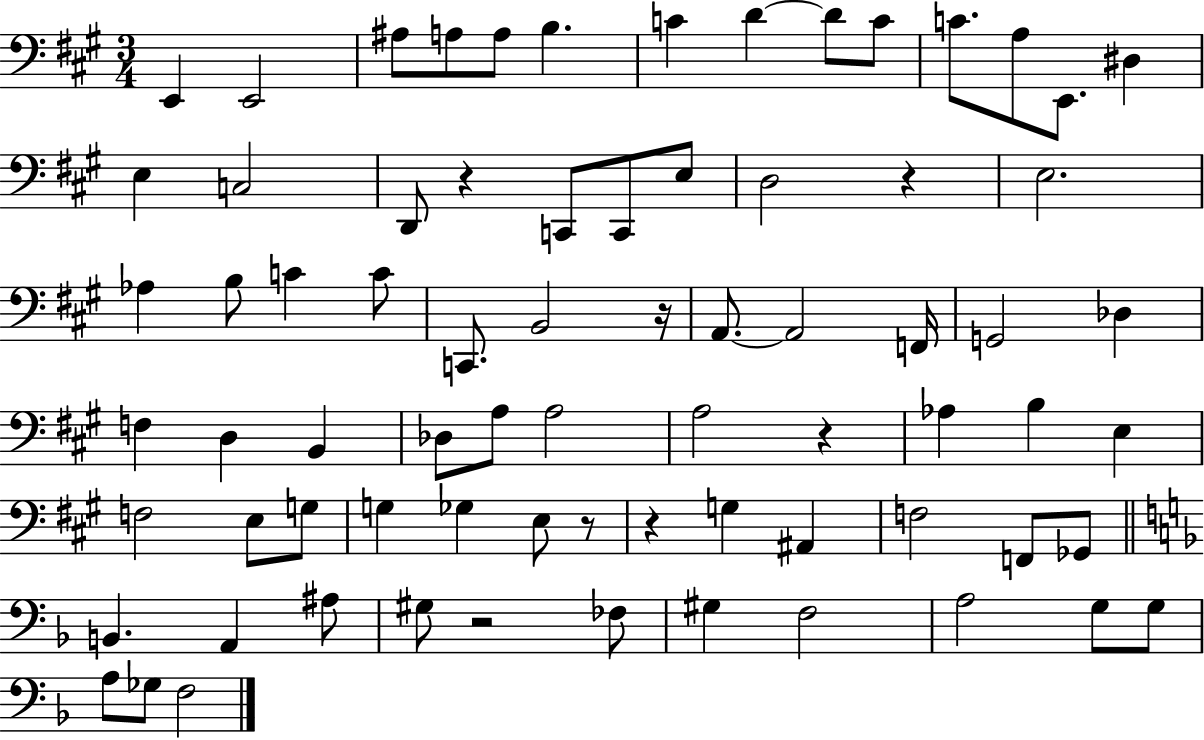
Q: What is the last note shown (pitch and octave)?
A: F3